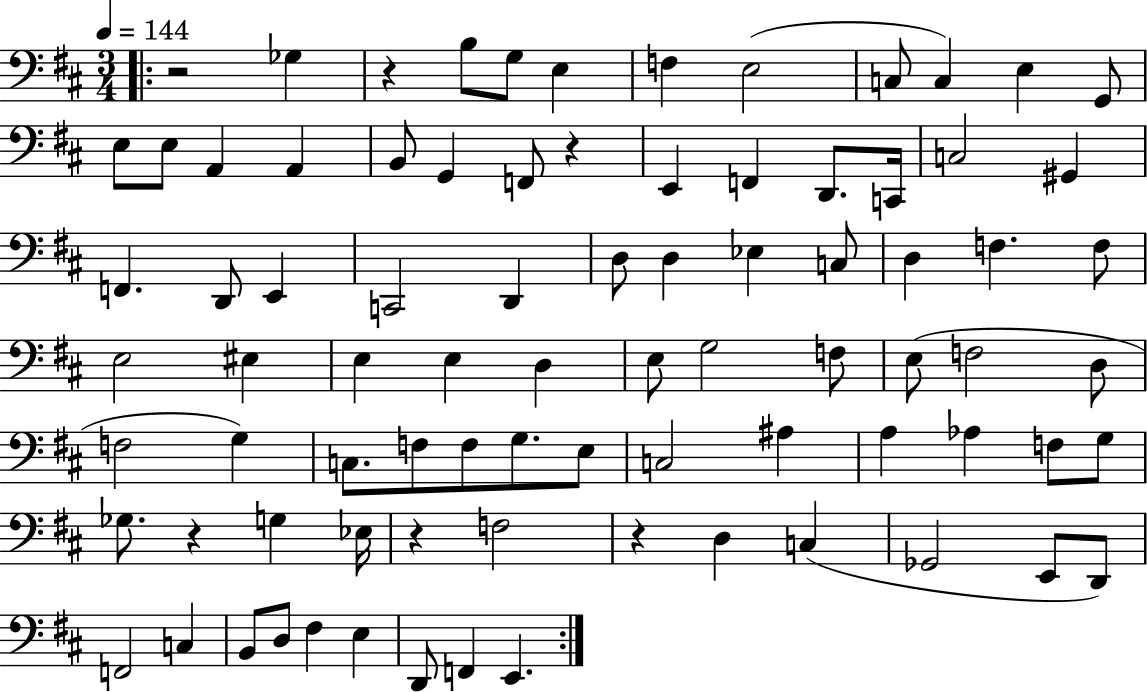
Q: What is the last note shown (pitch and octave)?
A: E2